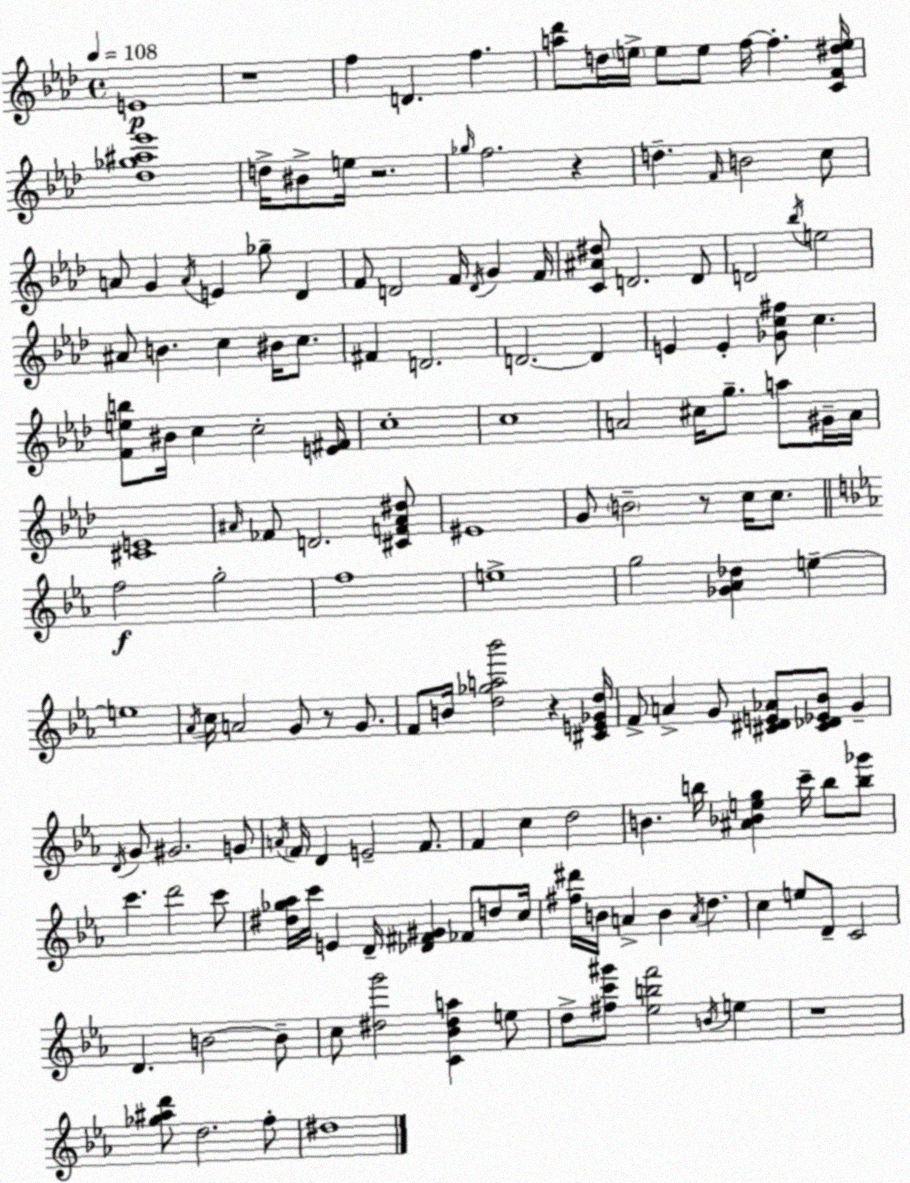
X:1
T:
M:C
L:1/8
Q:1/4=108
K:Ab
!p!=E8 | z8 | f2 =D3 f3 | [=ad'] =d/2 !accent!=e/2 =e =e f/2- .f3 [CF^d=e]/2 |
[d_g^ae']8 | !accent!=d/2 !accent!^B =e/2 z6 | {_g/2} f6 z2 | !tenuto!=d3 {F/2} =B4 c |
=A G2 {/=A/2} =E2 !tenuto!_g D2 | F =D4 F/2 {/=D/2} G2 F/2 | [C^A^d] =D6 =D | =D4 {/b/2} =e4 |
^A =B3 c2 ^B/2 c3/2 | ^F2 =D6 | =D6- =D2 | =E2 .=E2 [_Gc^f] c3 |
[F=e=b] ^B/2 c2 .c4 [=E^F]/2 | .c8 | c8 | =A4 ^c/2 !tenuto!g3/2 =a !tenuto!^G/2 =A/2 |
[^C=E]8 | {^A/2} _F =D6 [^C=F^A^d] | ^E8 | G !tenuto!=B4 z c/2 c3/2 ||
K:Eb
!f!f4 .g4 | f8 | !accent!=e8 | g4 [_GA_d]2 !tenuto!=e2- |
=e8 | {/A/2} c/2 =A4 G z G3/2 | F =B/2 [d_g=a_b']4 z2 [^C=E_Gd]/2 | !accent!F !accent!=A2 G [^C^D=E_A] [^C_D_EB] !tenuto!G2 |
{/D/2} G ^G6 =G | {/=A/2} F/2 D2 !tenuto!=E4 F3/2 | F2 c2 d4 | =B3 =b/2 [^A_B=eg]2 !tenuto!c'/2 =b [=b_g'] |
c'3 d'4 c' | [^d_ga]/2 c'/2 =E2 !tenuto!=D/2 [_D^F^G]2 _F =d c/2 | [^f^d']/2 =B/2 !accent!=A2 =B2 {/=A/2} =d3 | c2 =e !tenuto!D C4 |
D3 =B4- !tenuto!=B | c [^dg']4 [CB^d=a]2 =e | !accent!d [^fc'^g'] [e=b=f']4 {/=B/2} =e2 | z8 |
[_g^ad'] d6 .f | ^d8 |]